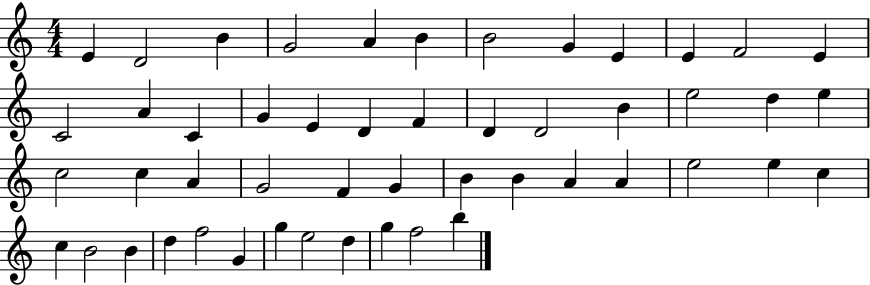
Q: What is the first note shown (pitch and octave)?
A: E4